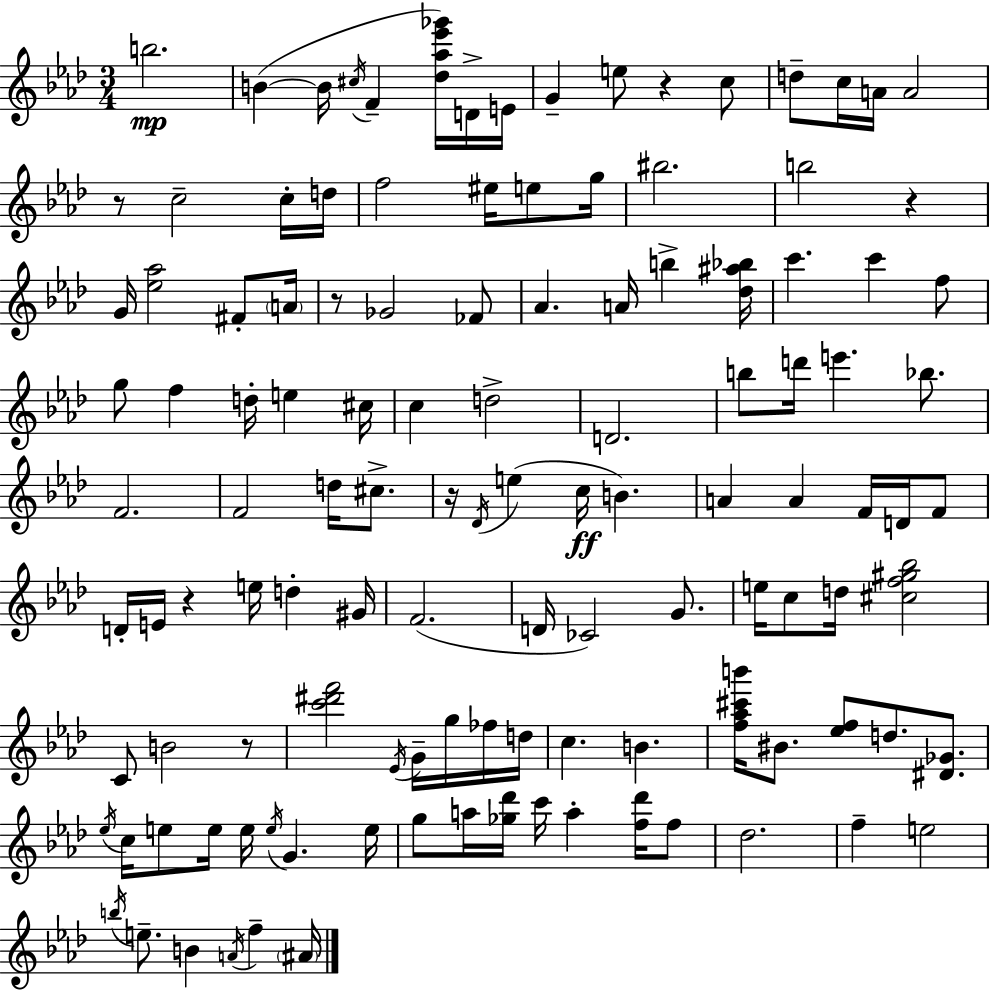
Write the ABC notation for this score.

X:1
T:
M:3/4
L:1/8
K:Ab
!mp!=b6 | (=B2- =B/2 {/^c/2} !tenuto!F2 [dae'_g']/2) !accent!=D/2 =E/2 | !tenuto!G2 =e z2 c | !tenuto!=d c/2 =A/2 =A4 |
z !tenuto!c4 .c/2 =d/2 | f4 ^e/2 =e g/2 | ^b6 | =b4 z2 |
G/2 [ea]4 .^F =A/2 | z _G4 _F | A3 =A/2 !accent!=b2 [d^a_b]/2 | c'3 c'2 f |
g f2 .=d/2 =e2 ^c/2 | c2 !accent!=d4 | =D6 | =b =d'/2 =e'3 _b3/2 |
F6 | F4 =d/2 !accent!^c3/2 | z/2 {/D/2} (=e2 !ff!c/2 =B3) | =A2 =A2 F/2 =D/2 F |
.=D/2 =E/2 z2 =e/2 .=d2 ^G/2 | (F6 | =D/2 _C4) G3/2 | =e/2 c =d/2 [^cf^gb]4 |
C =B4 z | [c'^d'f']4 {/E/2} !tenuto!G/2 g/2 _f/2 =d/2 | c3 =B3 | [fa^c'=b']/2 ^B3/2 [ef] =d3/2 [^D_G]3/2 |
{/e/2} c/2 =e =e/2 =e/2 {/=e/2} G3 =e/2 | g =a/2 [_gd']/2 c'/2 .=a2 [fd']/2 f | d6 | !tenuto!f2 =e4 |
{/=b/2} !tenuto!=e3/2 =B2 {/=A/2} !tenuto!f2 ^A/2 |]